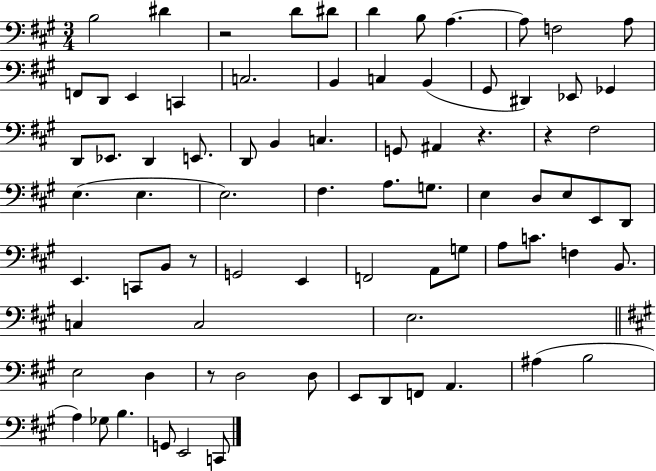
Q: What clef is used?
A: bass